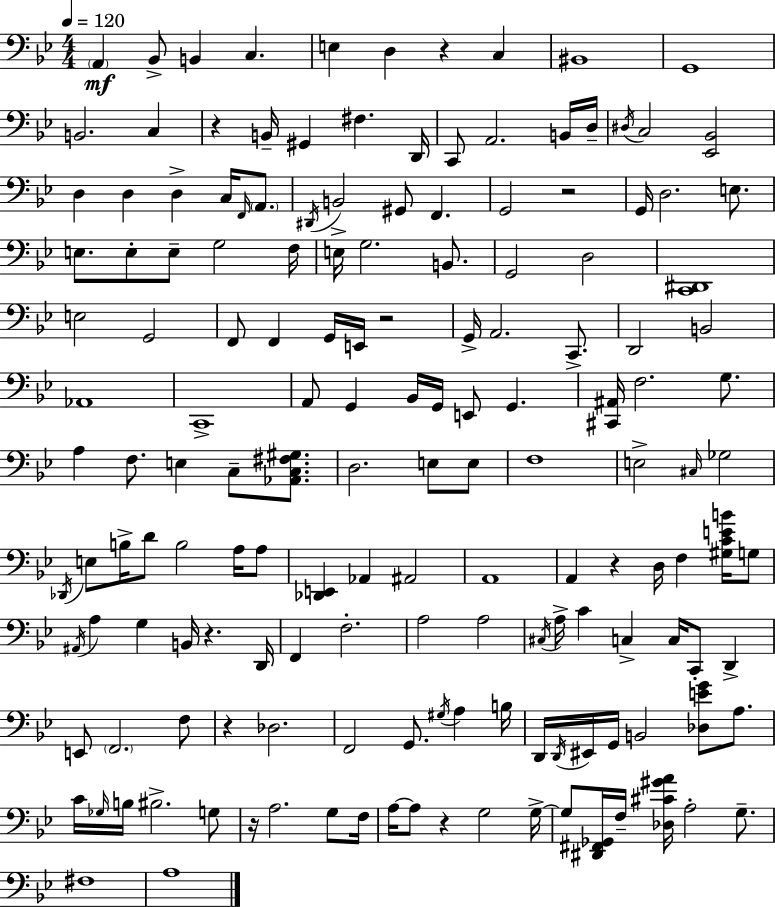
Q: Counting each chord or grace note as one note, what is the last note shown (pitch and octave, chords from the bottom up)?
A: A3